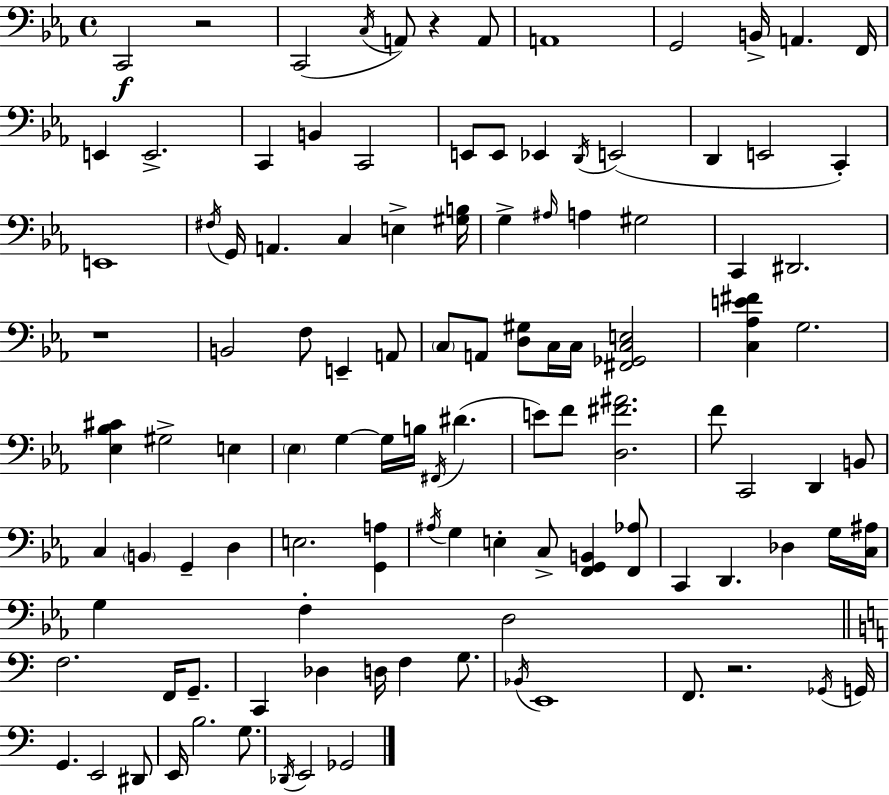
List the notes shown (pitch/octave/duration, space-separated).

C2/h R/h C2/h {C3/s} A2/e R/q A2/e A2/w G2/h B2/s A2/q. F2/s E2/q E2/h. C2/q B2/q C2/h E2/e E2/e Eb2/q {D2/s} E2/h D2/q E2/h C2/q E2/w {F#3/s} G2/s A2/q. C3/q E3/q [G#3,B3]/s G3/q {A#3/s} A3/q G#3/h C2/q D#2/h. R/w B2/h F3/e E2/q A2/e C3/e A2/e [D3,G#3]/e C3/s C3/s [F#2,Gb2,C3,E3]/h [C3,Ab3,E4,F#4]/q G3/h. [Eb3,Bb3,C#4]/q G#3/h E3/q Eb3/q G3/q G3/s B3/s {F#2/s} D#4/q. E4/e F4/e [D3,F#4,A#4]/h. F4/e C2/h D2/q B2/e C3/q B2/q G2/q D3/q E3/h. [G2,A3]/q {A#3/s} G3/q E3/q C3/e [F2,G2,B2]/q [F2,Ab3]/e C2/q D2/q. Db3/q G3/s [C3,A#3]/s G3/q F3/q D3/h F3/h. F2/s G2/e. C2/q Db3/q D3/s F3/q G3/e. {Bb2/s} E2/w F2/e. R/h. {Gb2/s} G2/s G2/q. E2/h D#2/e E2/s B3/h. G3/e. {Db2/s} E2/h Gb2/h